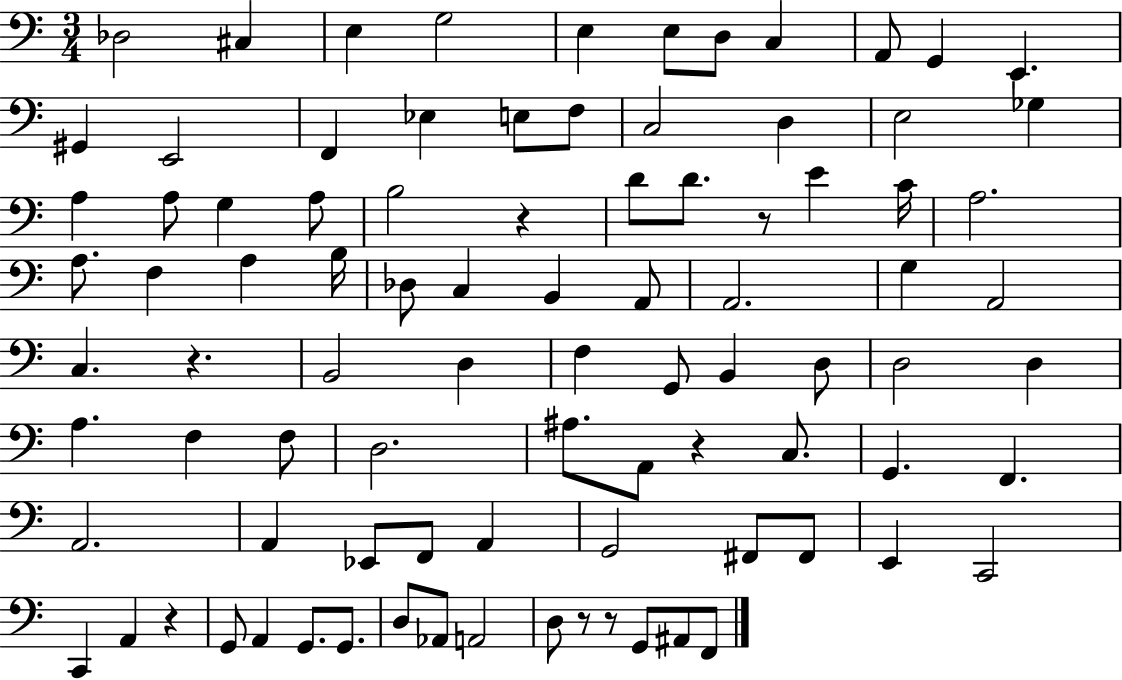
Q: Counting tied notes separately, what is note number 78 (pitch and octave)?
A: Ab2